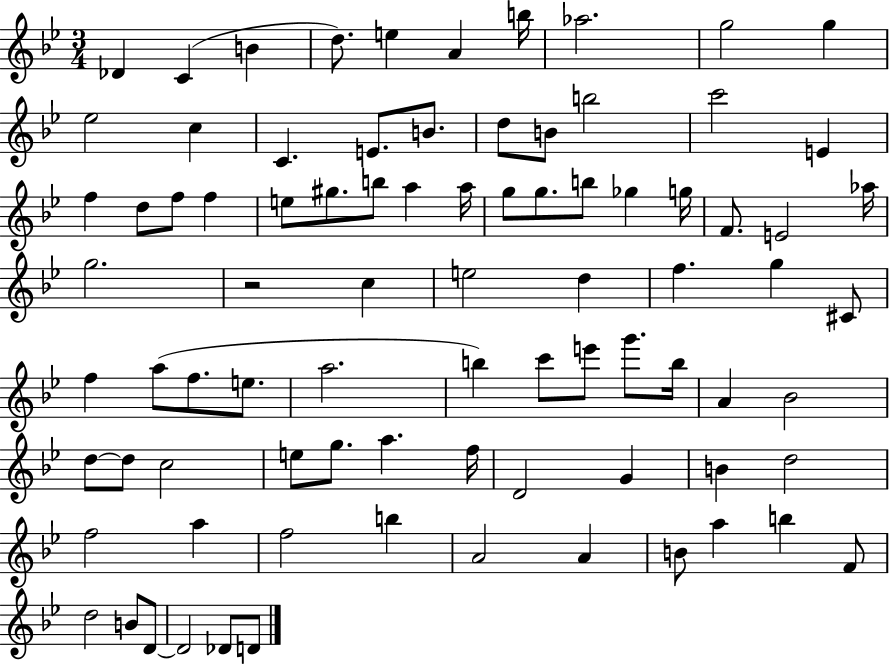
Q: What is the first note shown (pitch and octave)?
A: Db4